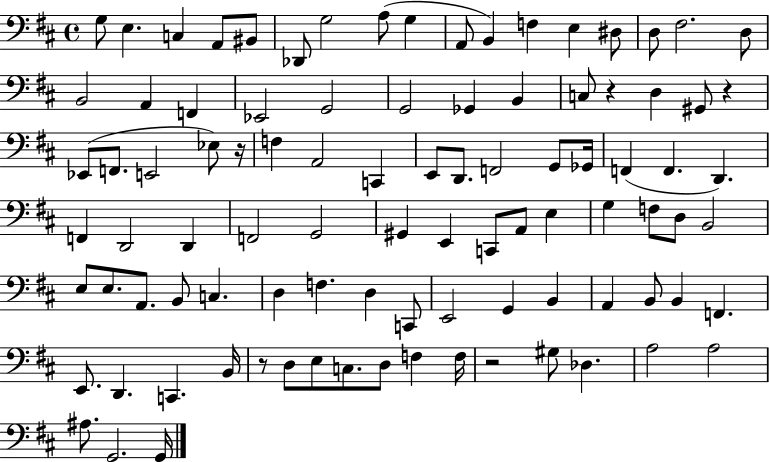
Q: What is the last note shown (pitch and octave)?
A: G2